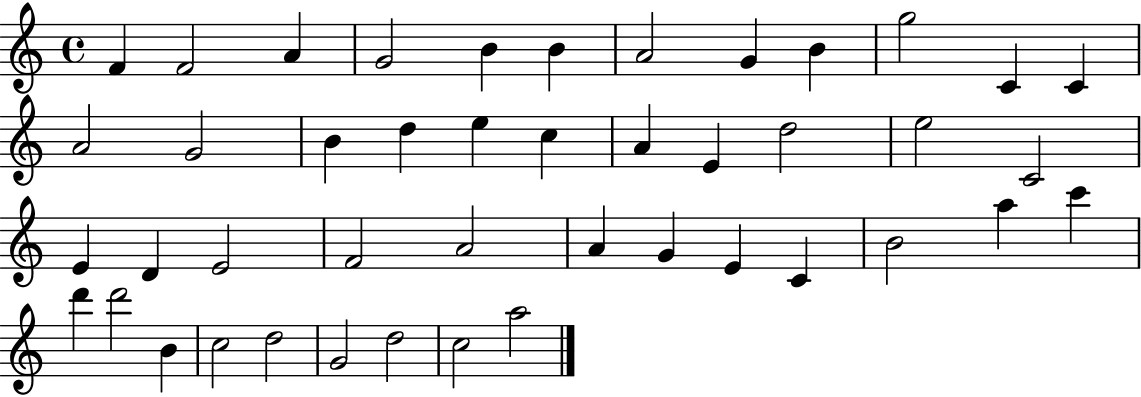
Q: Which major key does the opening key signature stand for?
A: C major